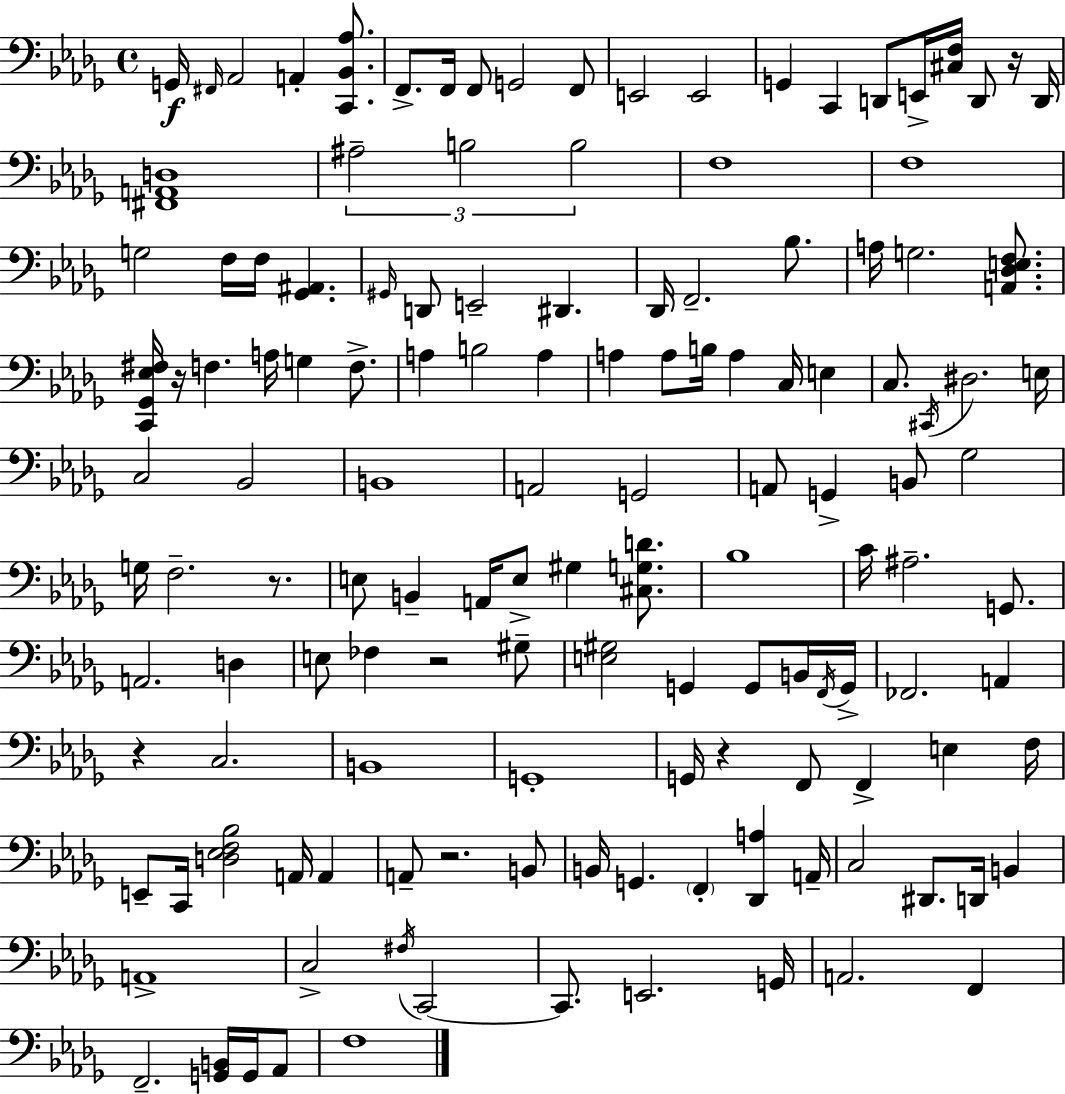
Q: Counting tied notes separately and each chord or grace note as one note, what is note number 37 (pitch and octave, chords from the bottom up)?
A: A3